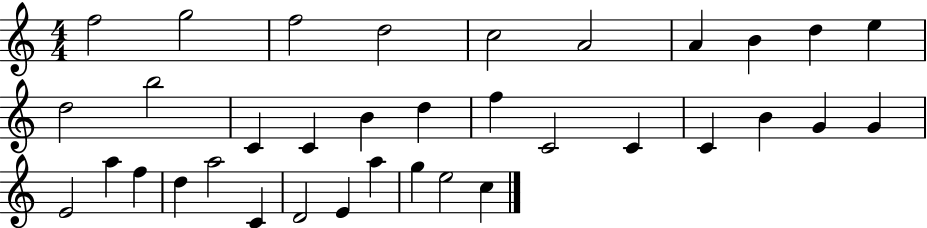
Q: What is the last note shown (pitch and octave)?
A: C5